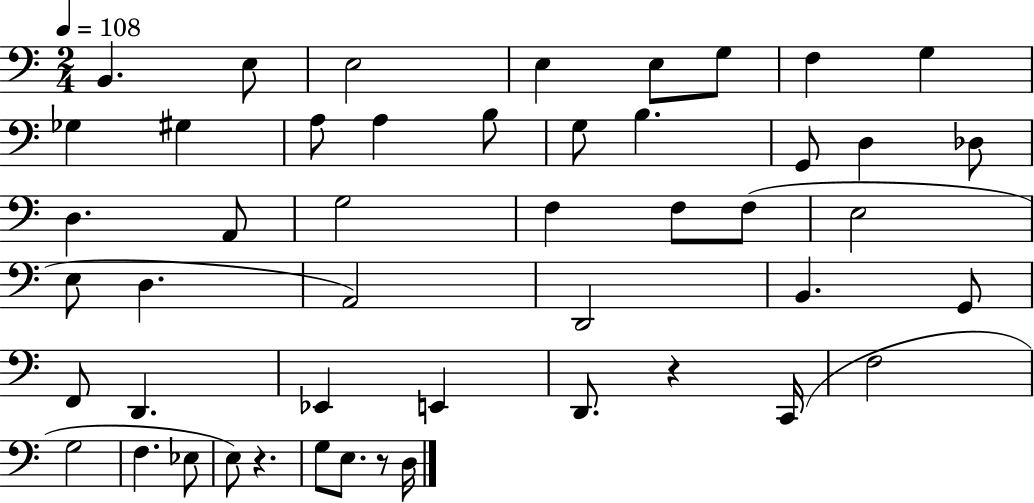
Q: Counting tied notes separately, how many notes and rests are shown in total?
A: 48